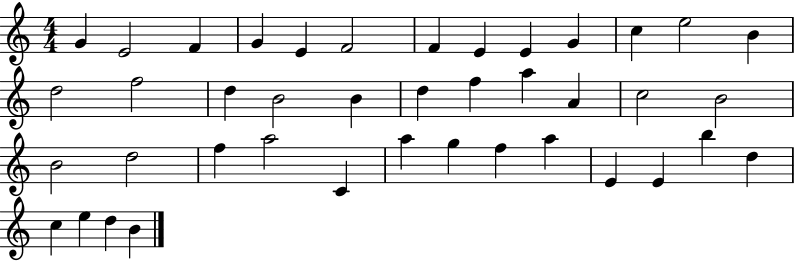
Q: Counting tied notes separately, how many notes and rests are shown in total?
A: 41